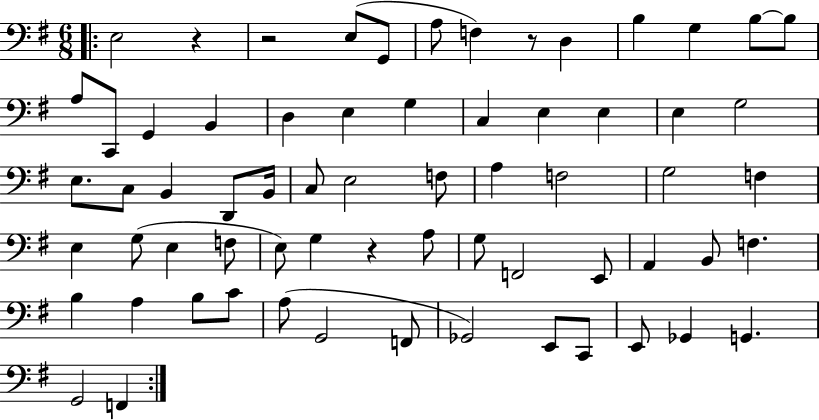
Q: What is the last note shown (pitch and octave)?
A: F2